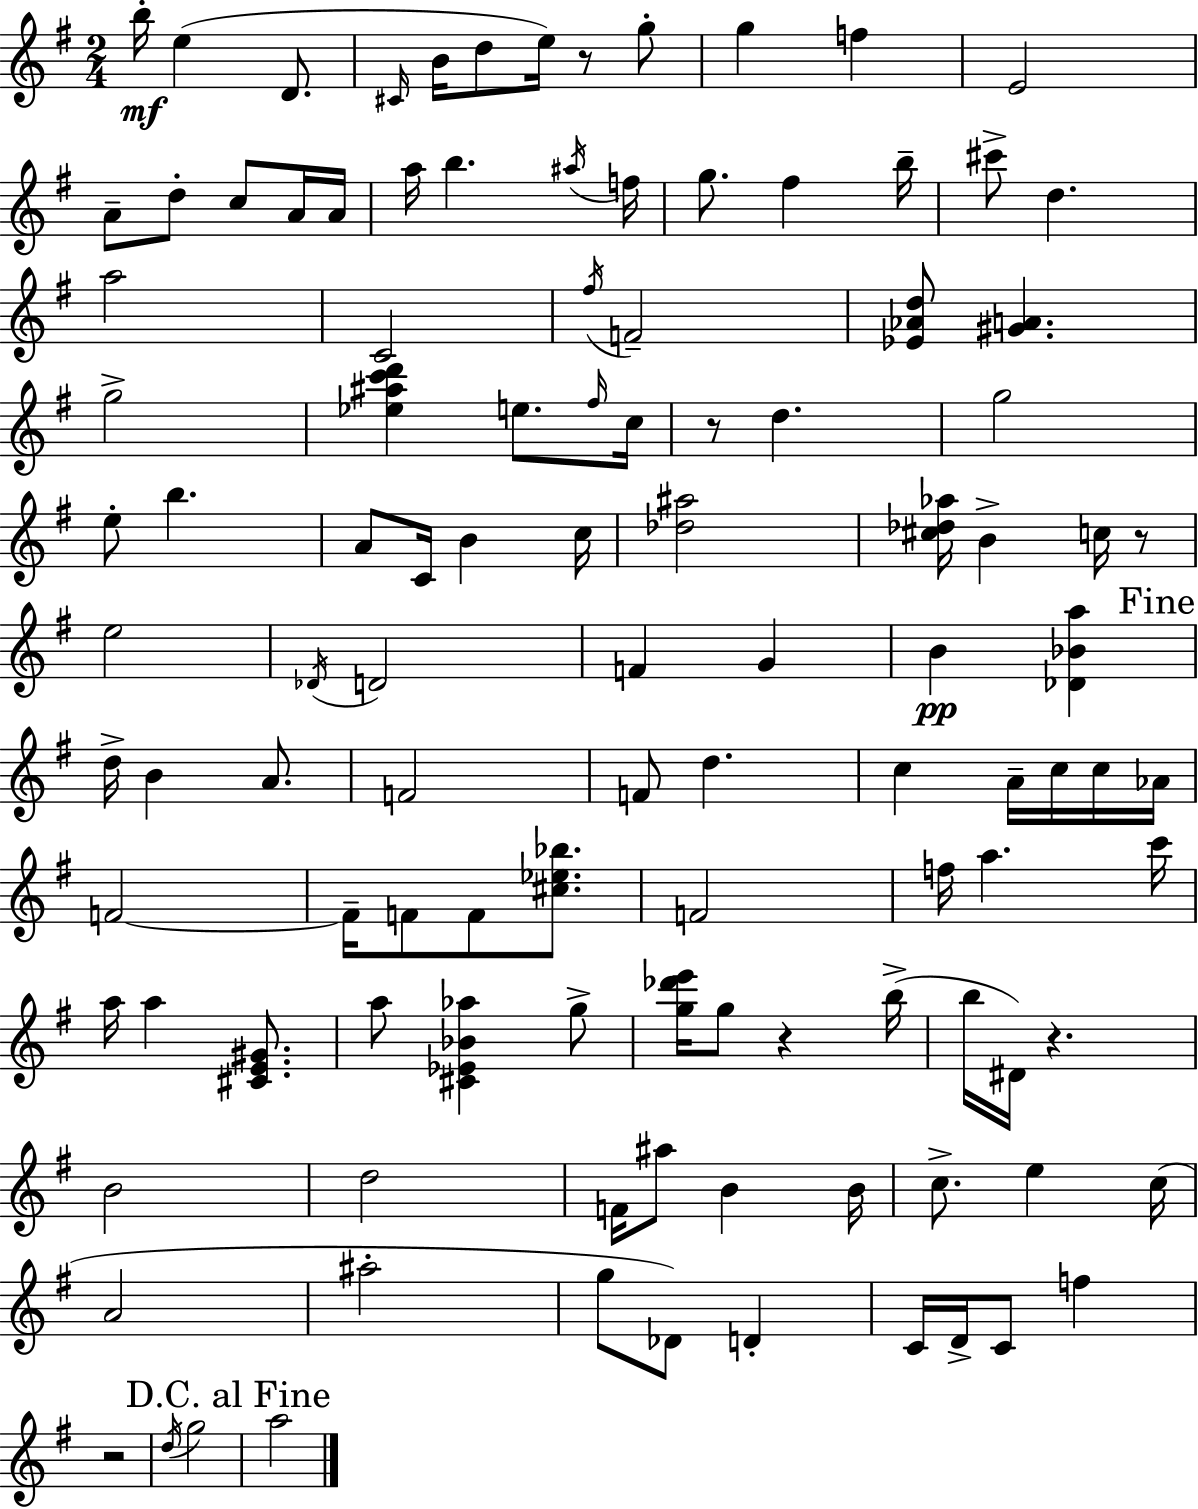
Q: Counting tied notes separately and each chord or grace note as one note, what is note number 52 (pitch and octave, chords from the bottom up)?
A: F4